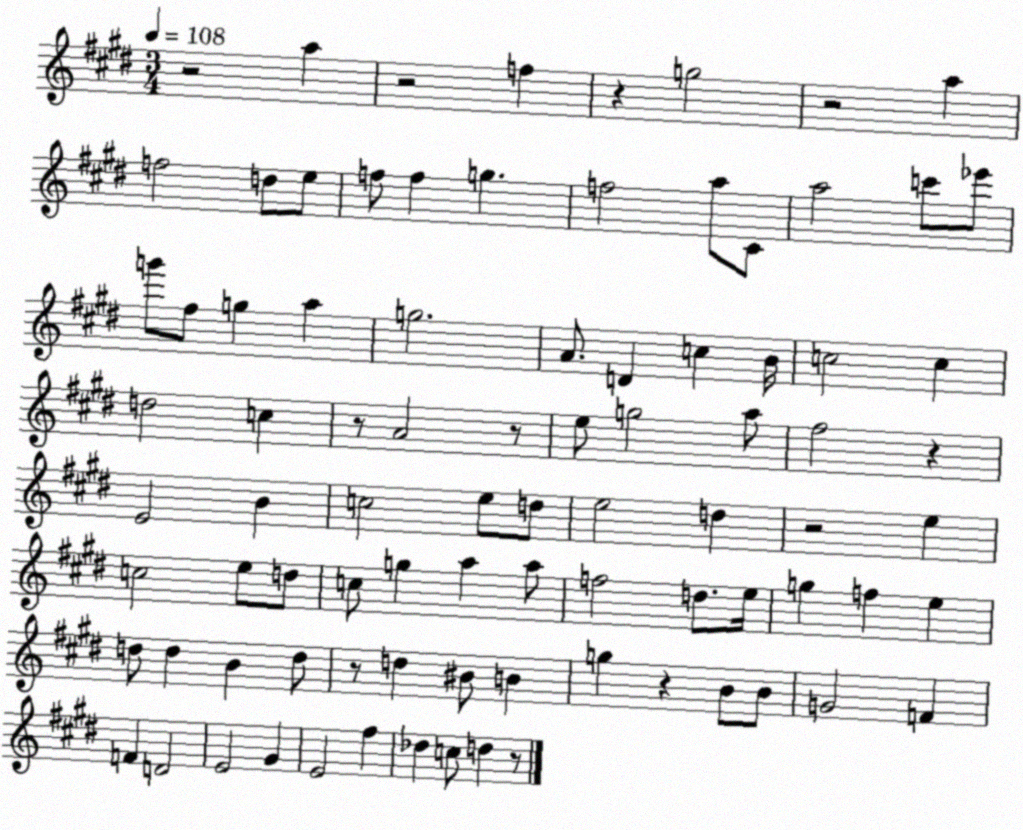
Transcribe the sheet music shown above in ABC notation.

X:1
T:
M:3/4
L:1/8
Q:1/4=108
K:E
z4 a2 | z4 =f2 | z2 =g4 | z4 a2 |
=f4 =d e | =f =f2 =g3 | =f4 a C | a4 =c' _e' |
=g' f =g2 a2 | =g6 | A3/2 =D2 =c2 B/2 | =c4 =c2 |
=d4 =c2 | z A4 z | e =g4 a | f4 z2 |
E4 B2 | =c4 e =d | e4 =d2 | z4 e2 |
=c4 e =d | =c =g2 a2 a | =f4 =d3/2 e/2 | =g2 =f2 e2 |
=d =d2 B2 =d | z =d2 ^B =B2 | =g2 z2 B B | =G4 =F2 |
=F2 =D4 | E4 G2 | E4 f2 | _d2 =c =d2 z |]